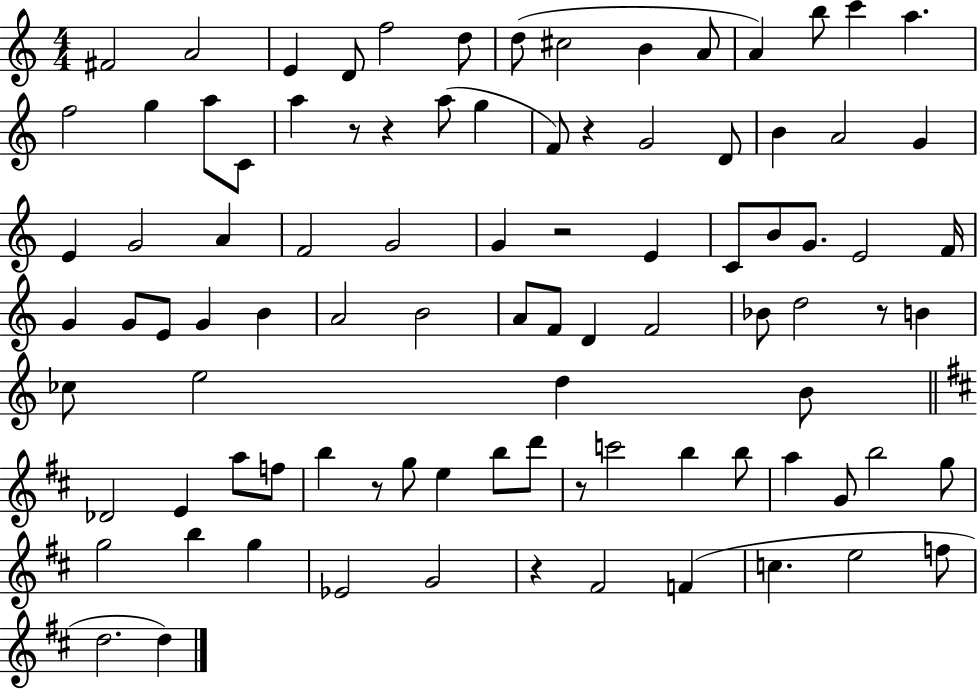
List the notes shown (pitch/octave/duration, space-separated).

F#4/h A4/h E4/q D4/e F5/h D5/e D5/e C#5/h B4/q A4/e A4/q B5/e C6/q A5/q. F5/h G5/q A5/e C4/e A5/q R/e R/q A5/e G5/q F4/e R/q G4/h D4/e B4/q A4/h G4/q E4/q G4/h A4/q F4/h G4/h G4/q R/h E4/q C4/e B4/e G4/e. E4/h F4/s G4/q G4/e E4/e G4/q B4/q A4/h B4/h A4/e F4/e D4/q F4/h Bb4/e D5/h R/e B4/q Cb5/e E5/h D5/q B4/e Db4/h E4/q A5/e F5/e B5/q R/e G5/e E5/q B5/e D6/e R/e C6/h B5/q B5/e A5/q G4/e B5/h G5/e G5/h B5/q G5/q Eb4/h G4/h R/q F#4/h F4/q C5/q. E5/h F5/e D5/h. D5/q